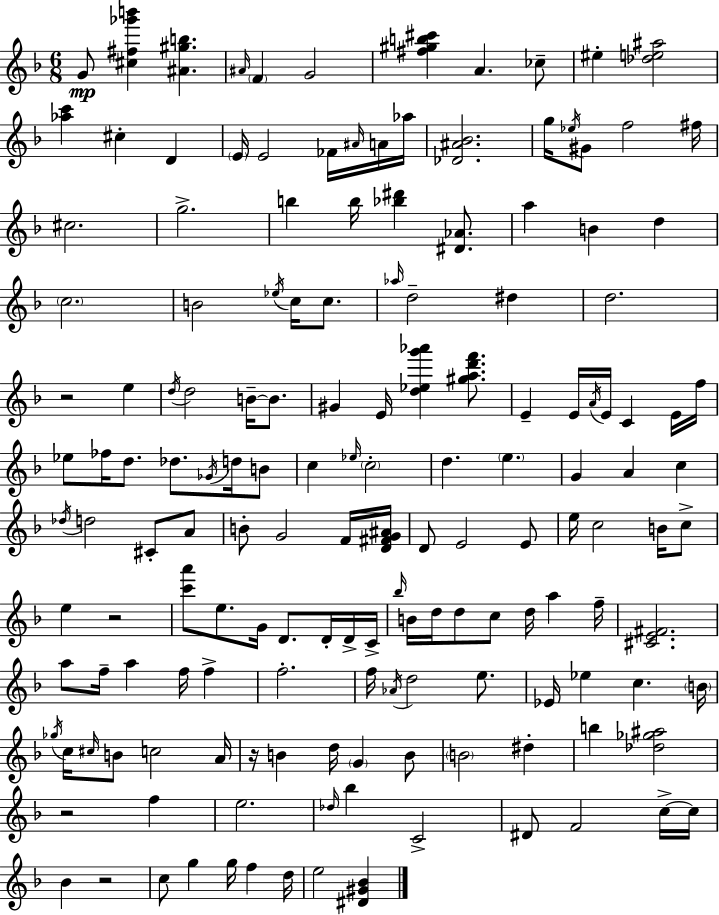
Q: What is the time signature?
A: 6/8